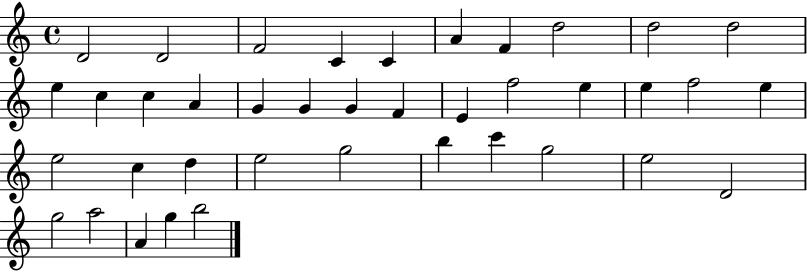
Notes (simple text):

D4/h D4/h F4/h C4/q C4/q A4/q F4/q D5/h D5/h D5/h E5/q C5/q C5/q A4/q G4/q G4/q G4/q F4/q E4/q F5/h E5/q E5/q F5/h E5/q E5/h C5/q D5/q E5/h G5/h B5/q C6/q G5/h E5/h D4/h G5/h A5/h A4/q G5/q B5/h